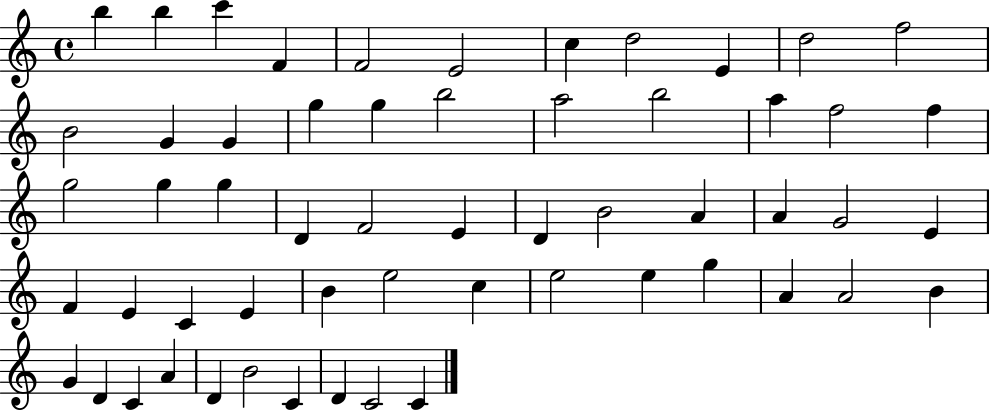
{
  \clef treble
  \time 4/4
  \defaultTimeSignature
  \key c \major
  b''4 b''4 c'''4 f'4 | f'2 e'2 | c''4 d''2 e'4 | d''2 f''2 | \break b'2 g'4 g'4 | g''4 g''4 b''2 | a''2 b''2 | a''4 f''2 f''4 | \break g''2 g''4 g''4 | d'4 f'2 e'4 | d'4 b'2 a'4 | a'4 g'2 e'4 | \break f'4 e'4 c'4 e'4 | b'4 e''2 c''4 | e''2 e''4 g''4 | a'4 a'2 b'4 | \break g'4 d'4 c'4 a'4 | d'4 b'2 c'4 | d'4 c'2 c'4 | \bar "|."
}